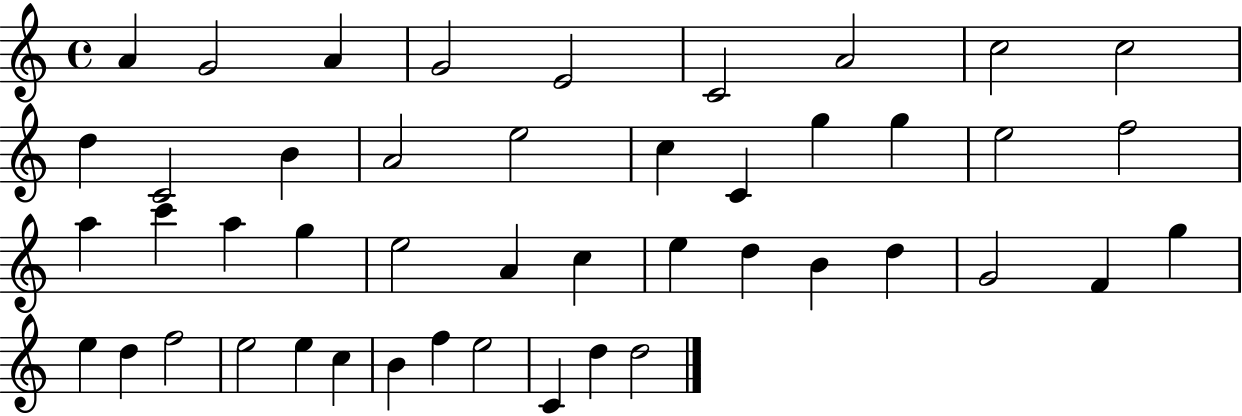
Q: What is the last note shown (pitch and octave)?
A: D5